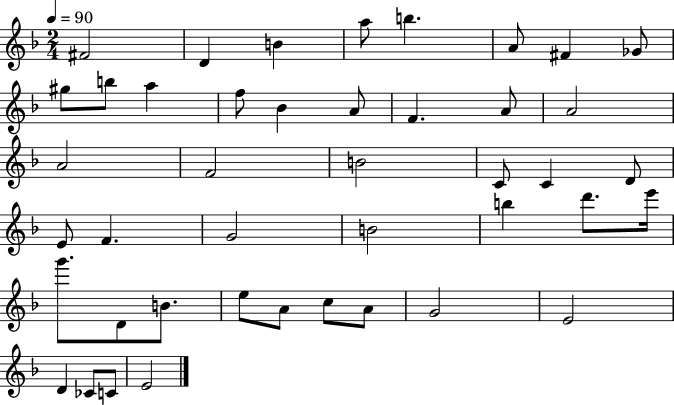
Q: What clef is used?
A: treble